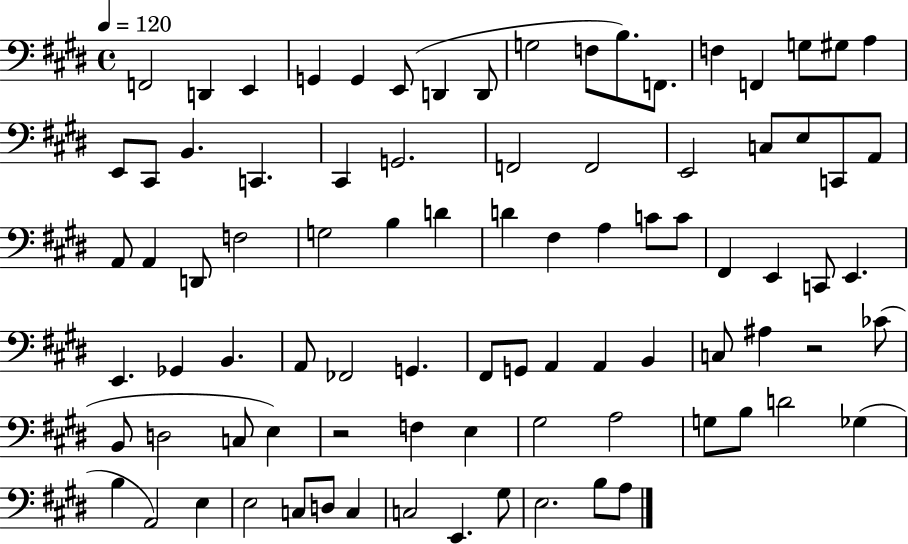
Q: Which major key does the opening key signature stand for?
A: E major